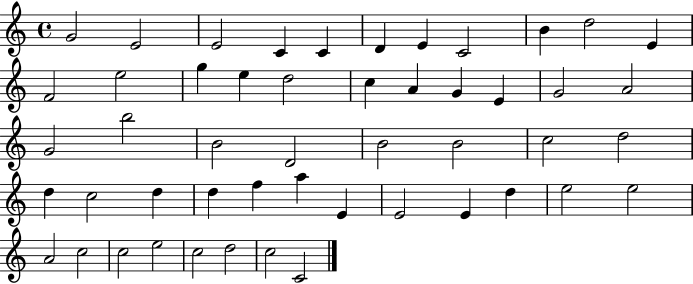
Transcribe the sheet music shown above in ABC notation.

X:1
T:
M:C
L:1/8
K:C
G4 E4 | E4 C2 C2 | D2 E2 C4 | B2 d4 E2 |
F4 e4 | g2 e2 d4 | c2 A2 G2 E2 | G4 A4 |
G4 b4 | B4 D4 | B4 B4 | c4 d4 |
d2 c4 d2 | d2 f2 a2 E2 | E4 E2 d2 | e4 e4 |
A4 c4 | c4 e4 | c4 d4 | c4 C4 |]